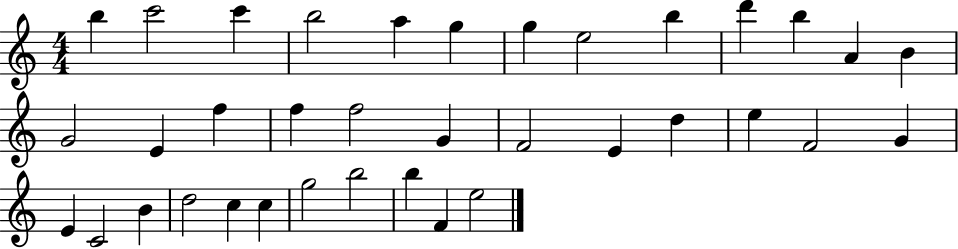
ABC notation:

X:1
T:
M:4/4
L:1/8
K:C
b2 c'4 c'2 | b4 a2 g2 | g2 e4 b2 | d'2 b2 A2 B2 |
G4 E2 f2 | f2 f4 G2 | F4 E2 d2 | e2 F4 G2 |
E2 C4 B2 | d4 c2 c2 | g4 b4 | b2 F2 e4 |]